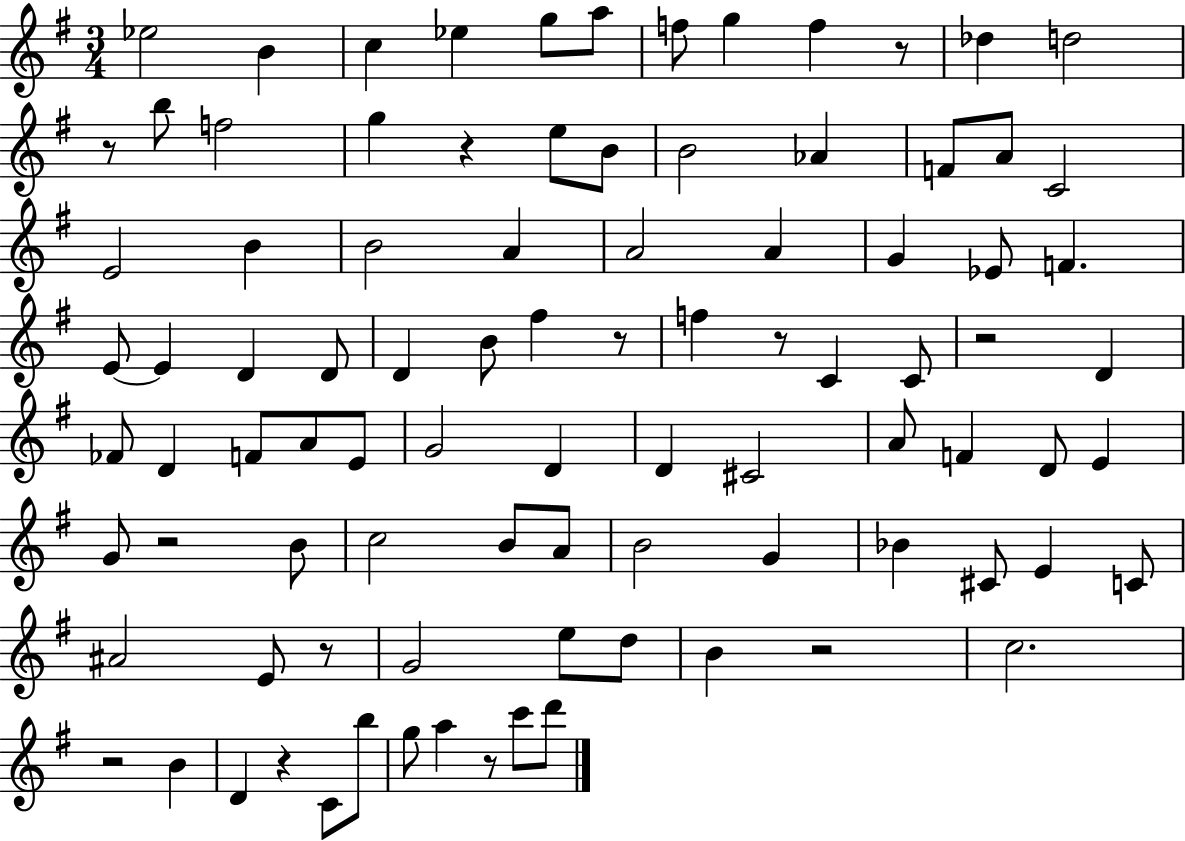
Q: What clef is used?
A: treble